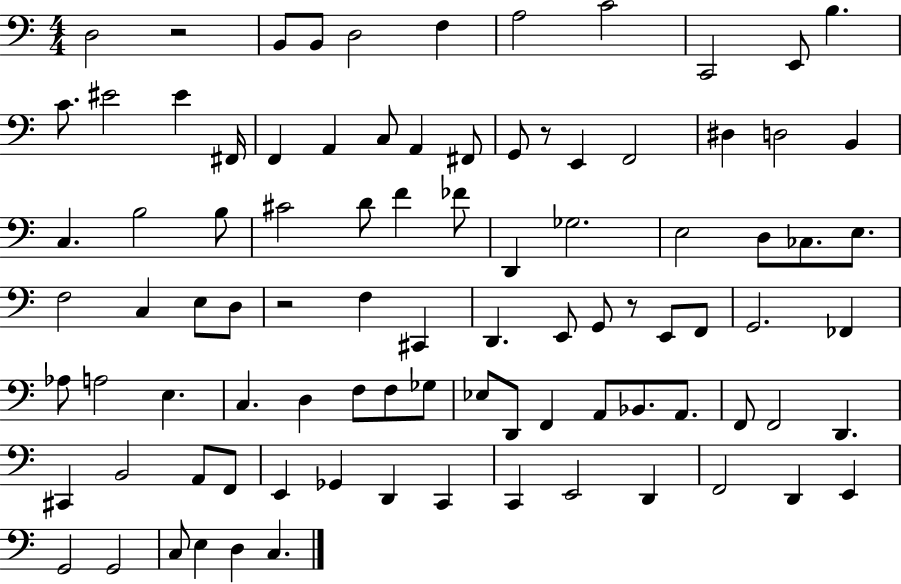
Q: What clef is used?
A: bass